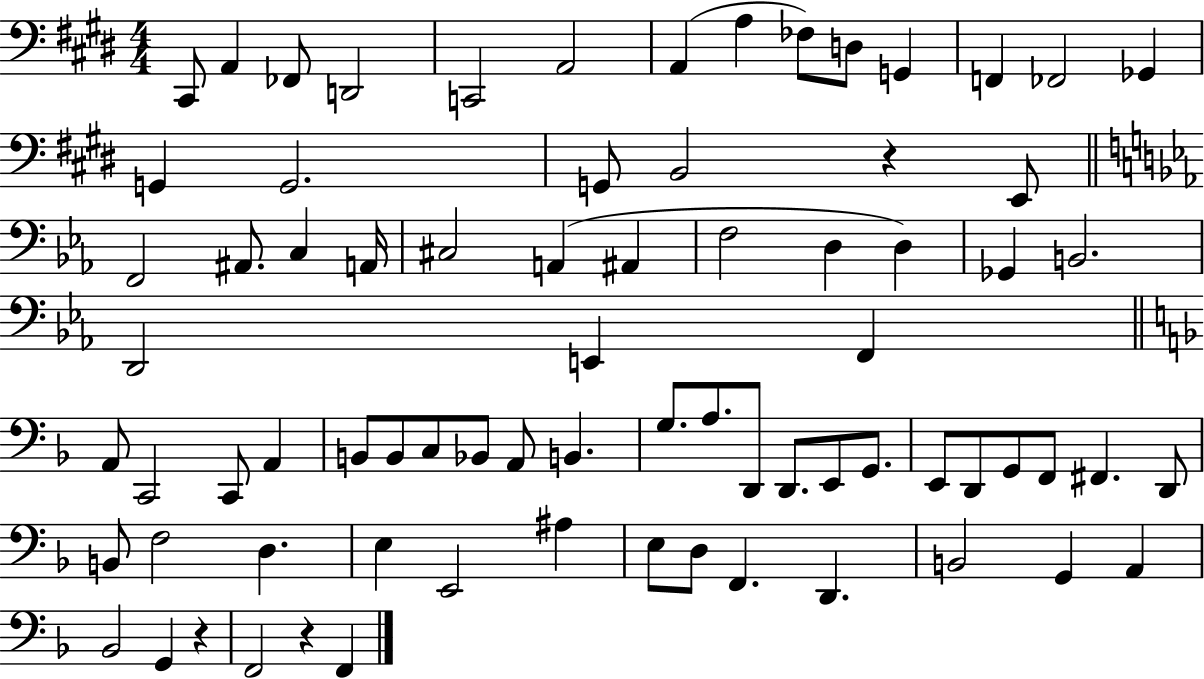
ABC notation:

X:1
T:
M:4/4
L:1/8
K:E clef=bass
C,, A,,2 _F,, =D,,4 | =C,,4 A,,4 | (A,,2 A,2 _F,) =D, =G,,2 | =F,,2 _F,,4 _G,,2 |
=G,,2 =G,,6 | =G,, B,,4 z2 E,, ||
K:Eb clef=bass
F,,4 ^A,,3/2 C,2 =A,,/2 | ^C,4 (=A,,2 ^A,,2 | F,4 D,2 D,2) | _G,,2 =B,,6 |
D,,4 =E,,2 F,,2 ||
K:F clef=bass
A,, C,,4 C,, A,,2 | =B,, =B,, C, _B,, A,, =B,,3 | G,3/2 A,3/2 D,, D,,3/2 E,, G,,3/2 | E,, D,, G,, F,, ^F,,3 D,, |
=B,, F,4 D,3 | E,2 E,,4 ^A,2 | E, D, F,,3 D,,3 | =B,,4 G,,2 A,,2 |
B,,4 G,,2 z2 | F,,4 z2 F,,2 |]